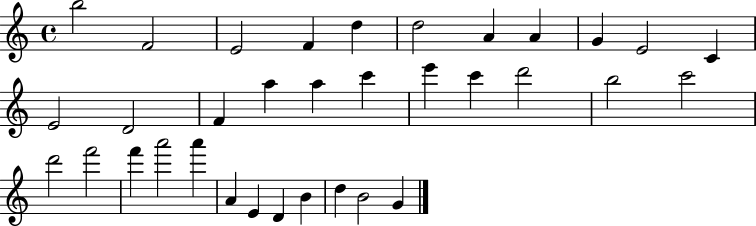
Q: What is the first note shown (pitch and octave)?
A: B5